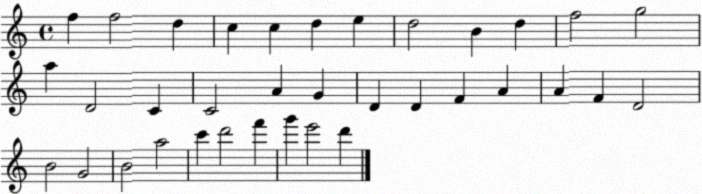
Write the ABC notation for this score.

X:1
T:
M:C
L:1/8
K:C
f2 f4 d2 | c2 c2 d2 e2 | d4 B2 d2 | f4 g4 |
a2 D4 C2 | C4 A2 G2 | D2 D2 F2 A2 | A2 F2 D4 |
B4 G4 | B4 a4 | c'2 d'4 f'2 | g'2 e'4 d'2 |]